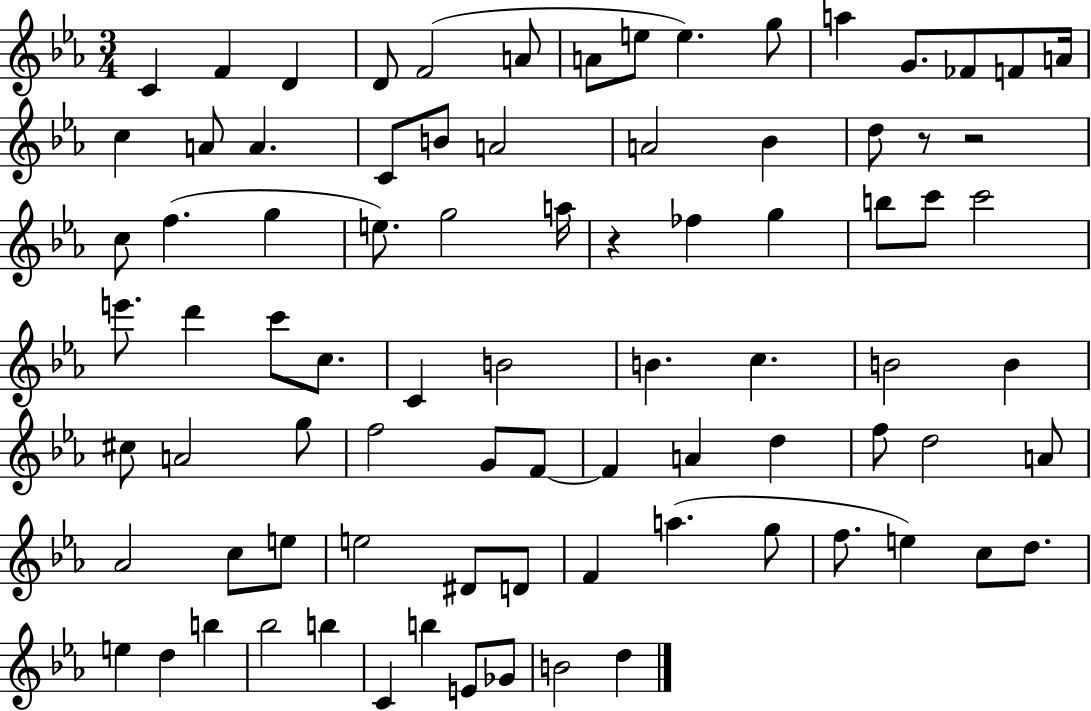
{
  \clef treble
  \numericTimeSignature
  \time 3/4
  \key ees \major
  c'4 f'4 d'4 | d'8 f'2( a'8 | a'8 e''8 e''4.) g''8 | a''4 g'8. fes'8 f'8 a'16 | \break c''4 a'8 a'4. | c'8 b'8 a'2 | a'2 bes'4 | d''8 r8 r2 | \break c''8 f''4.( g''4 | e''8.) g''2 a''16 | r4 fes''4 g''4 | b''8 c'''8 c'''2 | \break e'''8. d'''4 c'''8 c''8. | c'4 b'2 | b'4. c''4. | b'2 b'4 | \break cis''8 a'2 g''8 | f''2 g'8 f'8~ | f'4 a'4 d''4 | f''8 d''2 a'8 | \break aes'2 c''8 e''8 | e''2 dis'8 d'8 | f'4 a''4.( g''8 | f''8. e''4) c''8 d''8. | \break e''4 d''4 b''4 | bes''2 b''4 | c'4 b''4 e'8 ges'8 | b'2 d''4 | \break \bar "|."
}